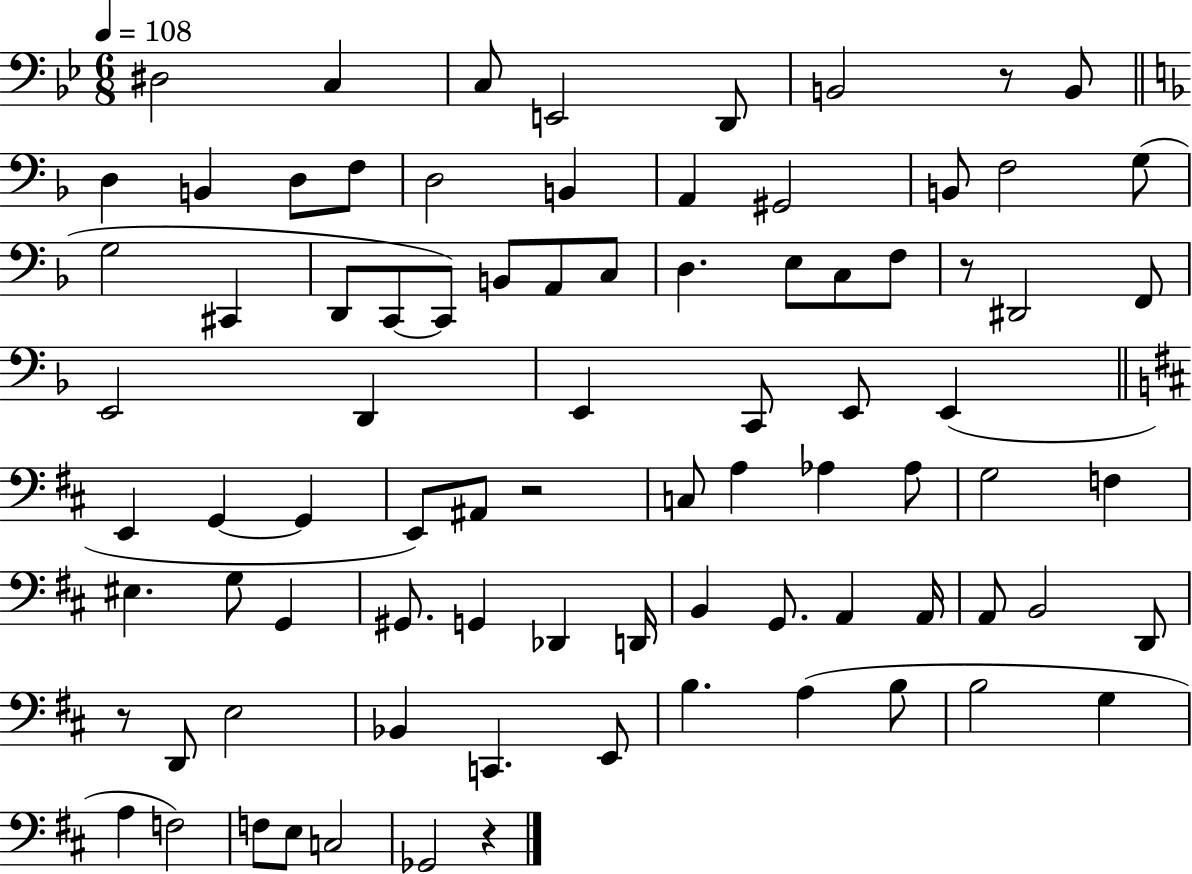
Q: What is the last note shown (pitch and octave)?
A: Gb2